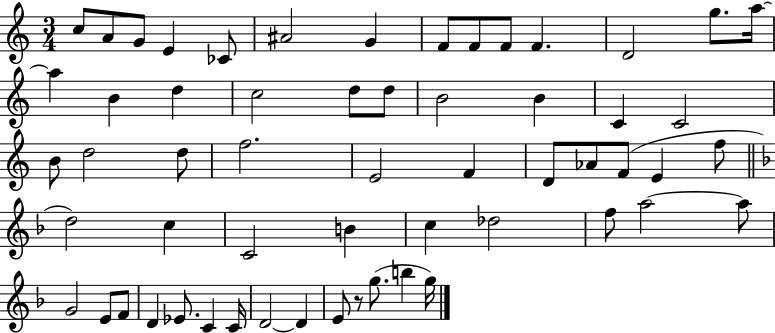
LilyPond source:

{
  \clef treble
  \numericTimeSignature
  \time 3/4
  \key c \major
  c''8 a'8 g'8 e'4 ces'8 | ais'2 g'4 | f'8 f'8 f'8 f'4. | d'2 g''8. a''16~ | \break a''4 b'4 d''4 | c''2 d''8 d''8 | b'2 b'4 | c'4 c'2 | \break b'8 d''2 d''8 | f''2. | e'2 f'4 | d'8 aes'8 f'8( e'4 f''8 | \break \bar "||" \break \key d \minor d''2) c''4 | c'2 b'4 | c''4 des''2 | f''8 a''2~ a''8 | \break g'2 e'8 f'8 | d'4 ees'8. c'4 c'16 | d'2~ d'4 | e'8 r8 g''8.( b''4 g''16) | \break \bar "|."
}